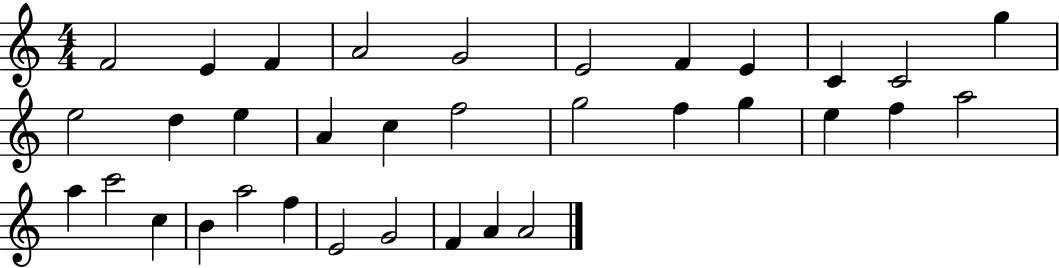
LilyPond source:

{
  \clef treble
  \numericTimeSignature
  \time 4/4
  \key c \major
  f'2 e'4 f'4 | a'2 g'2 | e'2 f'4 e'4 | c'4 c'2 g''4 | \break e''2 d''4 e''4 | a'4 c''4 f''2 | g''2 f''4 g''4 | e''4 f''4 a''2 | \break a''4 c'''2 c''4 | b'4 a''2 f''4 | e'2 g'2 | f'4 a'4 a'2 | \break \bar "|."
}